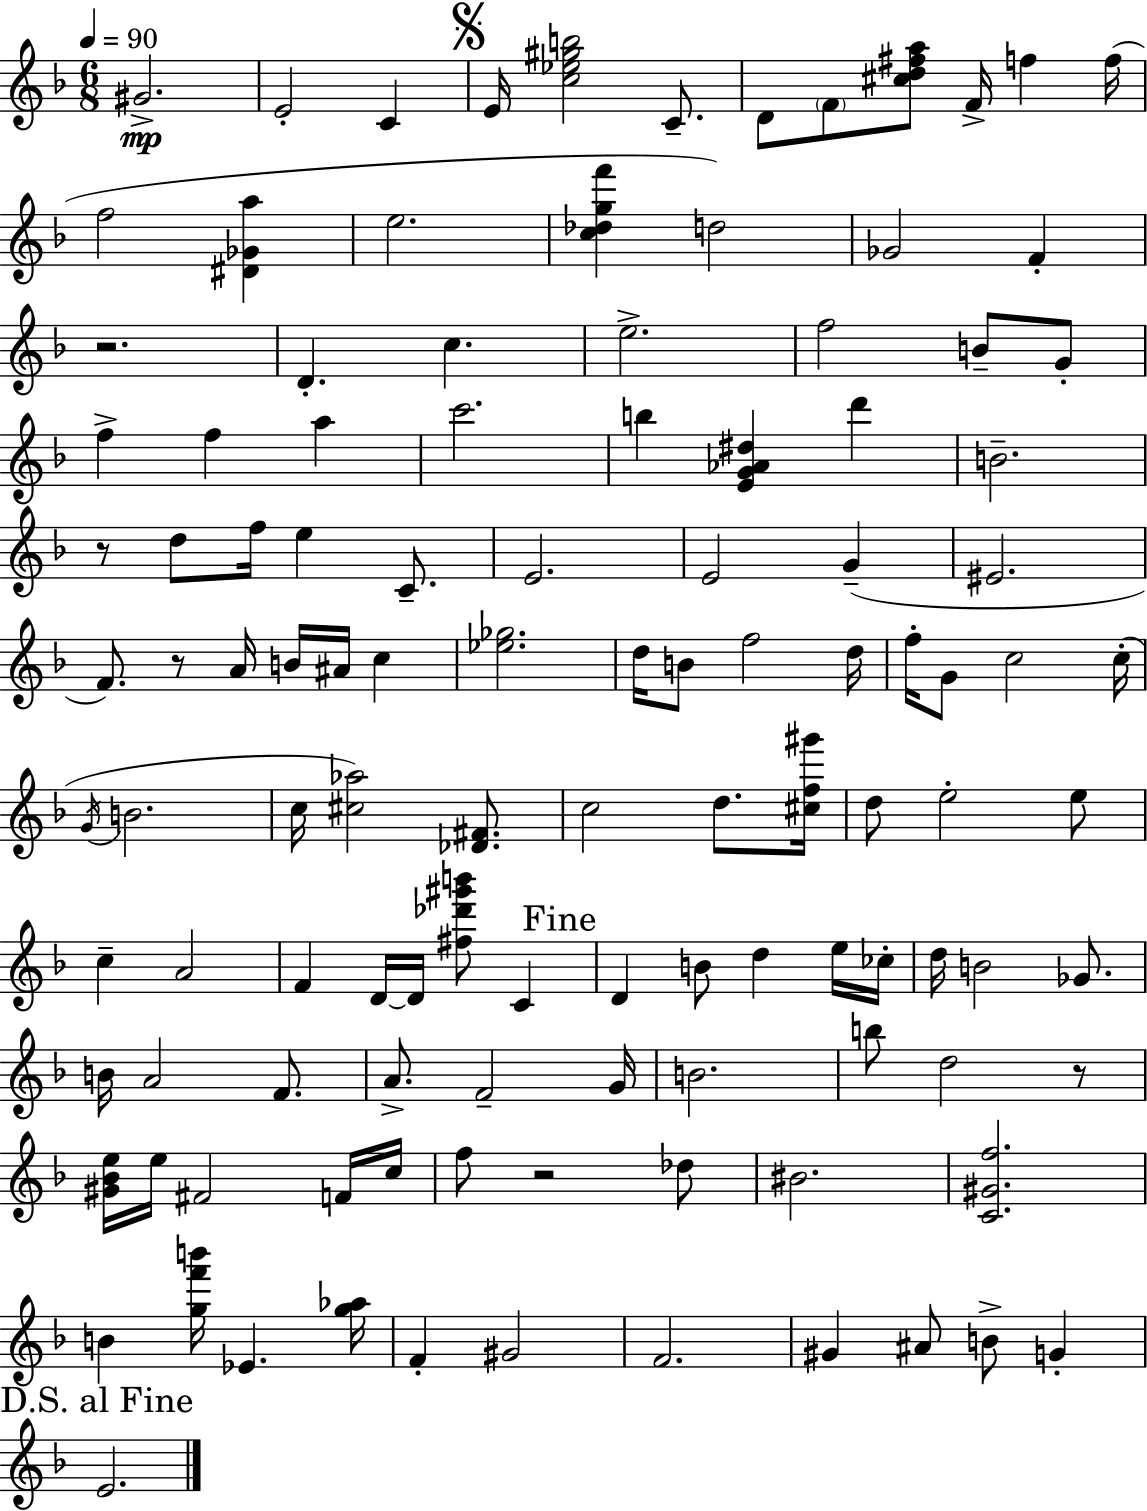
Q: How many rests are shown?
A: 5